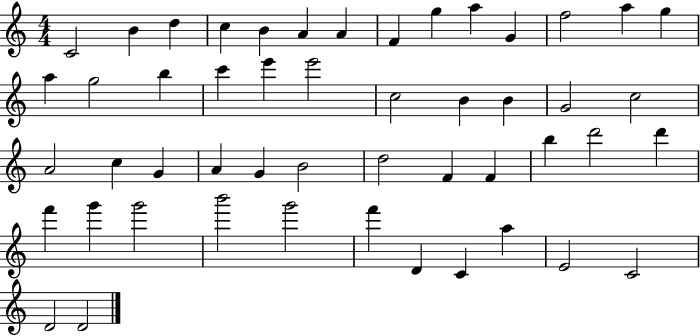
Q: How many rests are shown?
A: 0